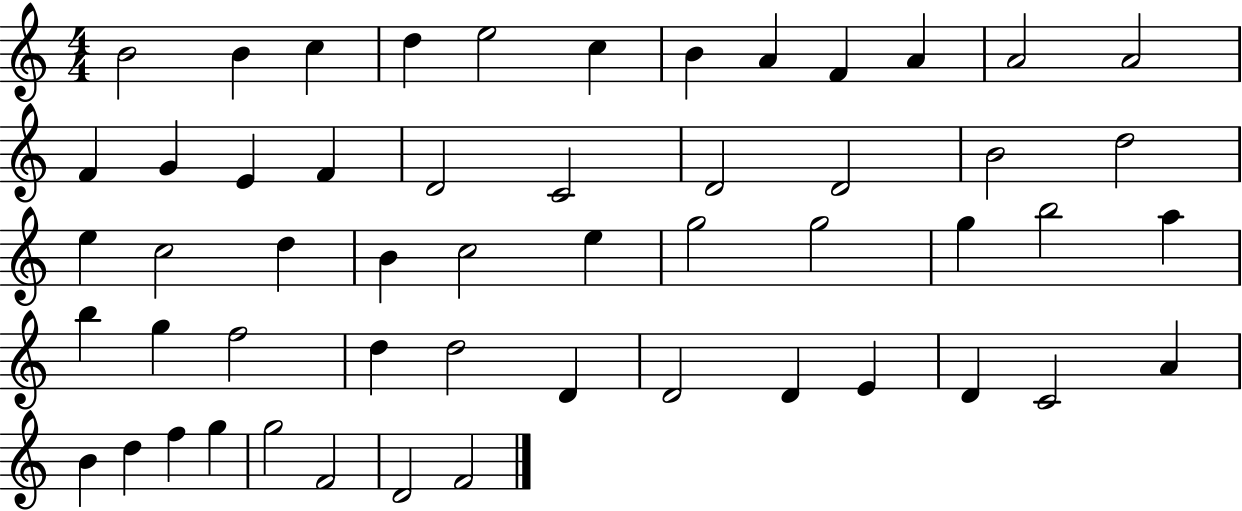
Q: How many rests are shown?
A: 0